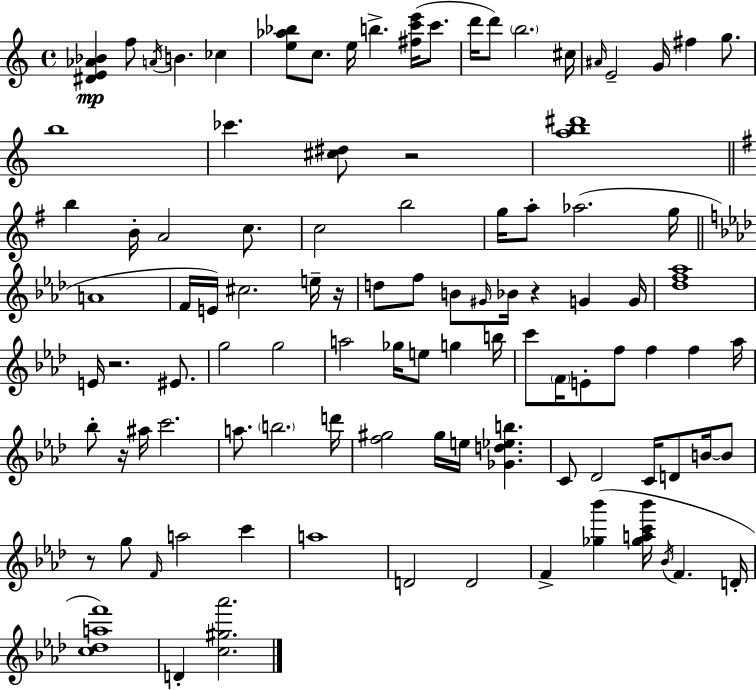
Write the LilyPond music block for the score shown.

{
  \clef treble
  \time 4/4
  \defaultTimeSignature
  \key c \major
  <dis' e' aes' bes'>4\mp f''8 \acciaccatura { a'16 } b'4. ces''4 | <e'' aes'' bes''>8 c''8. e''16 b''4.-> <fis'' c''' e'''>16( c'''8. | d'''16 d'''8) \parenthesize b''2. cis''16 | \grace { ais'16 } e'2-- g'16 fis''4 g''8. | \break b''1 | ces'''4. <cis'' dis''>8 r2 | <a'' b'' dis'''>1 | \bar "||" \break \key e \minor b''4 b'16-. a'2 c''8. | c''2 b''2 | g''16 a''8-. aes''2.( g''16 | \bar "||" \break \key f \minor a'1 | f'16 e'16) cis''2. e''16-- r16 | d''8 f''8 b'8 \grace { gis'16 } bes'16 r4 g'4 g'16 | <des'' f'' aes''>1 | \break e'16 r2. eis'8. | g''2 g''2 | a''2 ges''16 e''8 g''4 b''16 | c'''8 \parenthesize f'16 e'8-. f''8 f''4 f''4 aes''16 | \break bes''8-. r16 ais''16 c'''2. | a''8. \parenthesize b''2. d'''16 | <f'' gis''>2 gis''16 e''16 <ges' d'' ees'' b''>4. | c'8 des'2 c'16 d'8 b'16~ b'8 | \break r8 g''8 \grace { f'16 } a''2 c'''4 | a''1 | d'2 d'2 | f'4-> <ges'' bes'''>4( <ges'' a'' c''' bes'''>16 \acciaccatura { bes'16 } f'4. d'16-. | \break <c'' des'' a'' f'''>1) | d'4-. <c'' gis'' aes'''>2. | \bar "|."
}